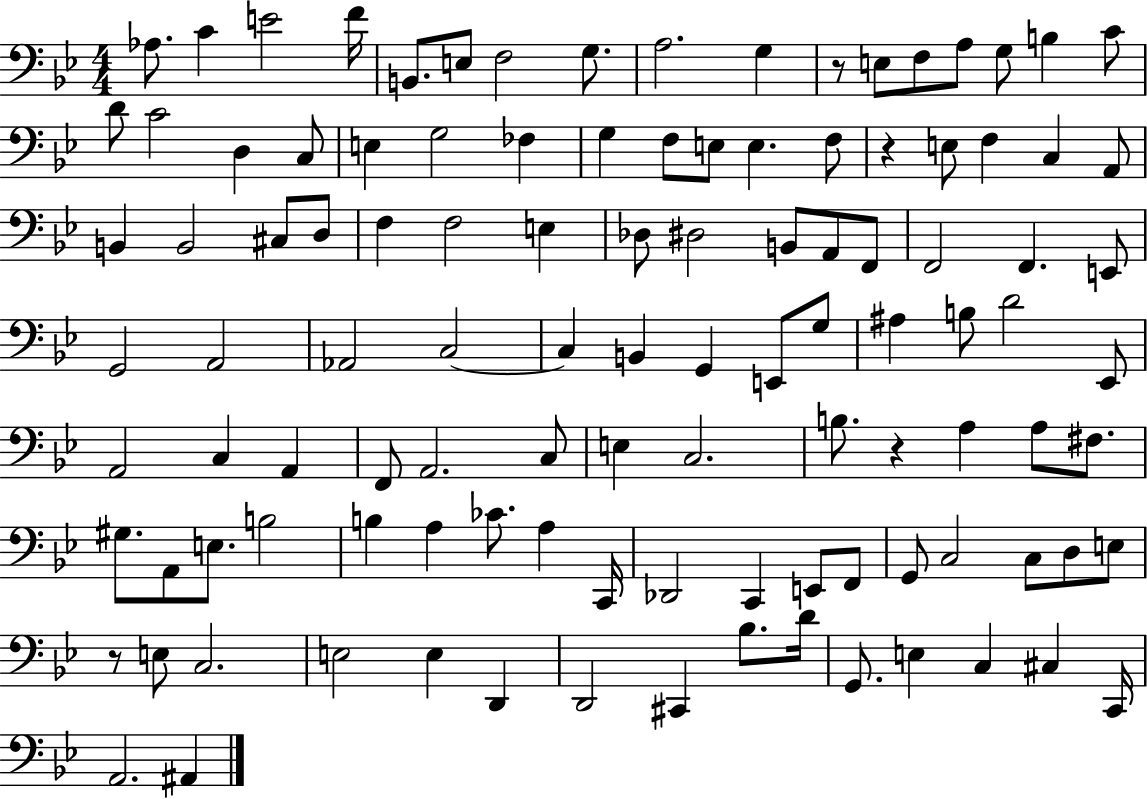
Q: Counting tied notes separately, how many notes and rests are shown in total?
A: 110